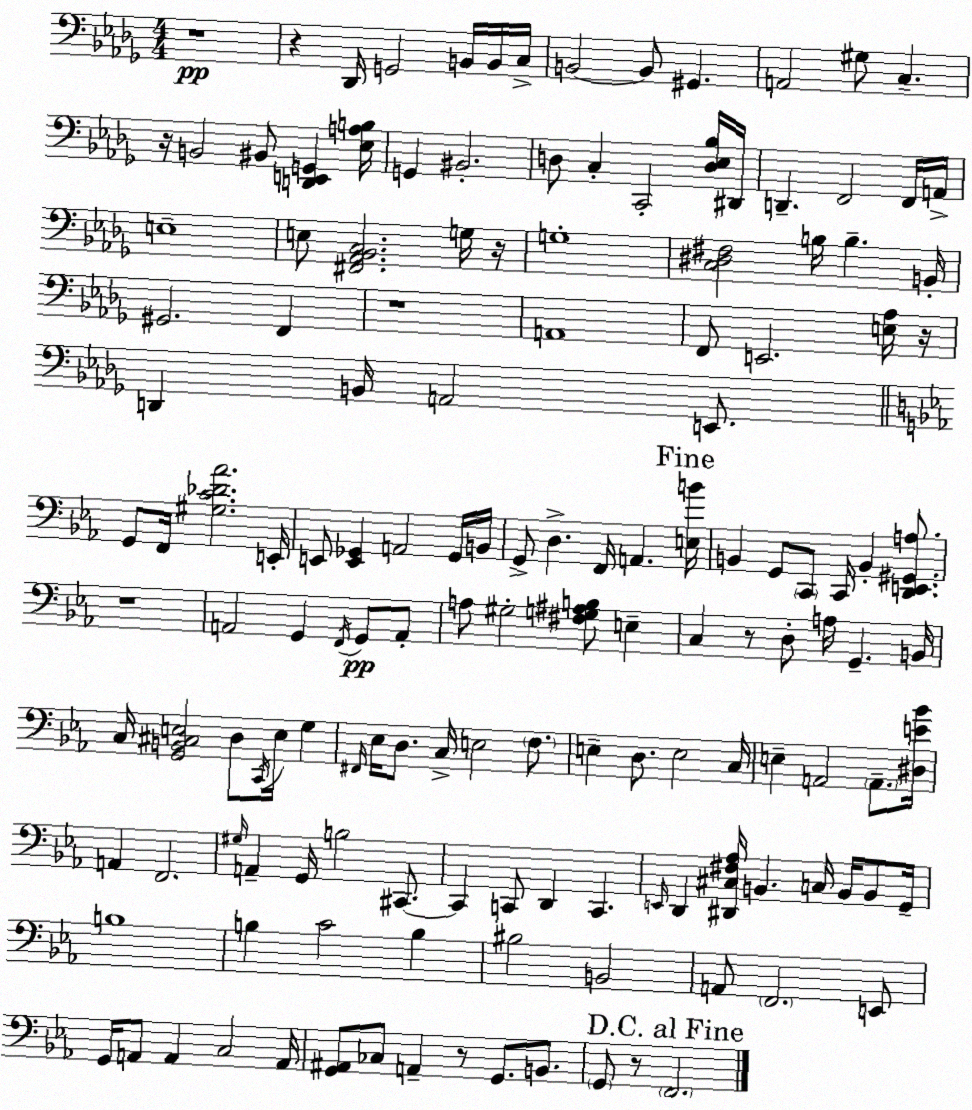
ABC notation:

X:1
T:
M:4/4
L:1/8
K:Bbm clef=bass
!pp!z8 | z2 D,,/2 =G,,4 =B,,/2 =B,,/2 !accent!C,/2 | =B,,4- =B,, ^G,,3 | =A,,4 ^G, !tenuto!C,3 |
z/2 =B,,4 ^B,, [=D,,=E,,=G,,]2 [_E,=A,=B,]/2 | =G,,2 .^B,,6 | =D, .C,2 .C,,4 [=D,E,B,]/2 ^D,,/2 | !tenuto!=D,,3 F,,4 F,,/2 !accent!=A,,/2 |
!tenuto!=E,8 | =E, [^F,,A,,B,,C,]6 =G,/2 z/2 | .=G,8 | [C,^D,^F,]4 =B,/2 !tenuto!=B,3 .=B,,/2 |
^G,,6 F,,2 | z8 | =A,,8 | F,, =E,,6 [=E,A,]/2 z/2 |
=D,,2 =B,,/2 =A,,4 =E,,3/2 ||
K:Eb clef=bass
G,, F,,/2 [^G,C_DA]6 .=E,,/2 | =E,, [=E,,_G,,]2 =A,,4 _G,,/2 =B,,/2 | !accent!G,, !accent!D,3 F,,/2 =A,,3 [=E,=B]/2 "^Fine"| =B,,2 G,, C,, C,,/2 .=B,,2 [D,,=E,,^G,,=A,]3/2 |
z8 | =A,,4 G,,2 {/F,,/2} !pp!G,, .=A,, | =A, .^G,4 [^F,=G,^A,=B,] !tenuto!=E,2 | C,2 z .D, =A,/2 !tenuto!G,,3 =B,,/2 |
C,/2 [G,,=B,,^C,=E,]4 D, {/=C,,/2} =E,/2 G,2 | {^F,,/2} E,/2 D,3/2 !accent!C,/2 =E,4 =F,3/2 | !tenuto!=E,2 D,3/2 =E,4 C,/2 | !tenuto!=E,2 =A,,4 !tenuto!=A,,3/2 [^D,=EB]/2 |
=A,,2 F,,6 | {^G,/2} !tenuto!=A,,2 =G,,/2 =B,4 ^C,,3/2- | ^C,,2 =C,, D,,2 =C,,3 | {=E,,/2} D,,2 [^D,,^C,^F,A,]/2 =B,,3 =C,/2 =B,,/2 =B,, !tenuto!G,,/2 |
=B,8 | =B,2 C4 =B,2 | ^B,4 =B,,4 | =A,, F,,6 =E,, |
G,,/2 =A,, =A,,2 C,4 =A,,/2 | [G,,^A,,] _C, !tenuto!=A,,2 z G,,3/2 =B,,3/2 | G,, z F,,6 "^D.C. al Fine"|]